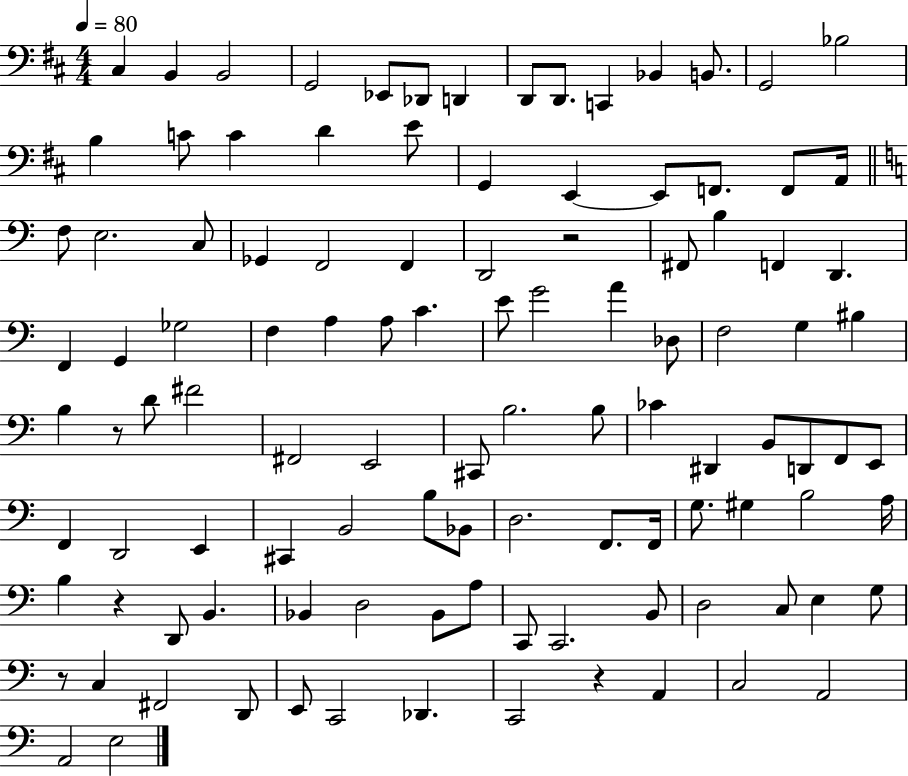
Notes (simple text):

C#3/q B2/q B2/h G2/h Eb2/e Db2/e D2/q D2/e D2/e. C2/q Bb2/q B2/e. G2/h Bb3/h B3/q C4/e C4/q D4/q E4/e G2/q E2/q E2/e F2/e. F2/e A2/s F3/e E3/h. C3/e Gb2/q F2/h F2/q D2/h R/h F#2/e B3/q F2/q D2/q. F2/q G2/q Gb3/h F3/q A3/q A3/e C4/q. E4/e G4/h A4/q Db3/e F3/h G3/q B#3/q B3/q R/e D4/e F#4/h F#2/h E2/h C#2/e B3/h. B3/e Cb4/q D#2/q B2/e D2/e F2/e E2/e F2/q D2/h E2/q C#2/q B2/h B3/e Bb2/e D3/h. F2/e. F2/s G3/e. G#3/q B3/h A3/s B3/q R/q D2/e B2/q. Bb2/q D3/h Bb2/e A3/e C2/e C2/h. B2/e D3/h C3/e E3/q G3/e R/e C3/q F#2/h D2/e E2/e C2/h Db2/q. C2/h R/q A2/q C3/h A2/h A2/h E3/h